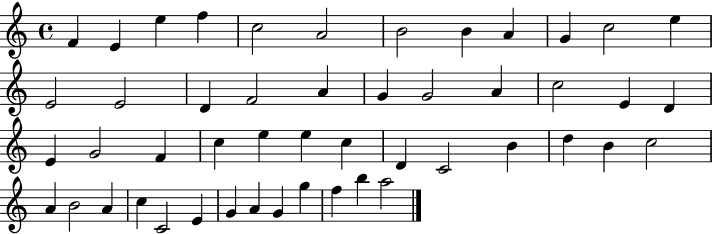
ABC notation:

X:1
T:
M:C
L:1/8
K:C
F2 E2 e2 f2 | c4 A4 | B4 B2 A2 | G2 c4 e2 |
E4 E4 | D2 F4 A2 | G2 G4 A2 | c4 E2 D2 |
E2 G4 F2 | c2 e2 e2 c2 | D2 C4 B2 | d2 B2 c4 |
A2 B4 A2 | c2 C4 E2 | G2 A2 G2 g2 | f2 b2 a4 |]